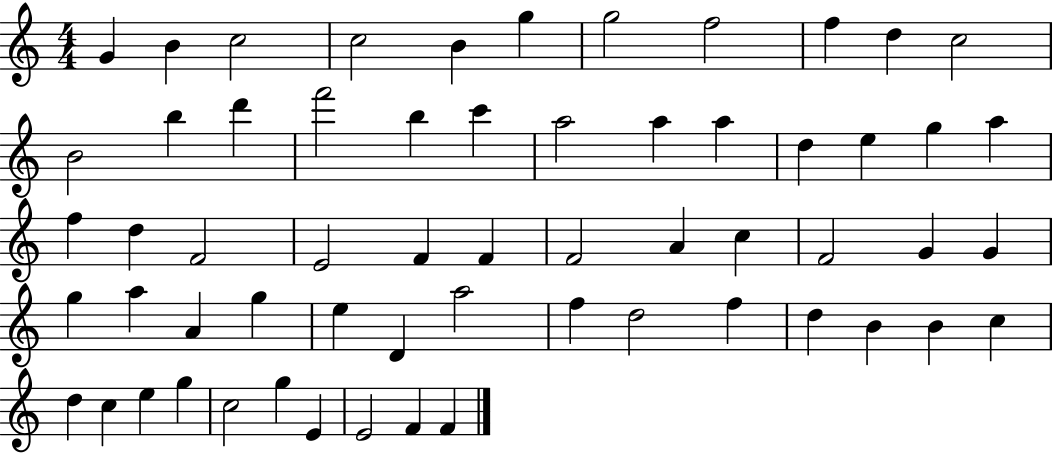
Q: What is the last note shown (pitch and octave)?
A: F4